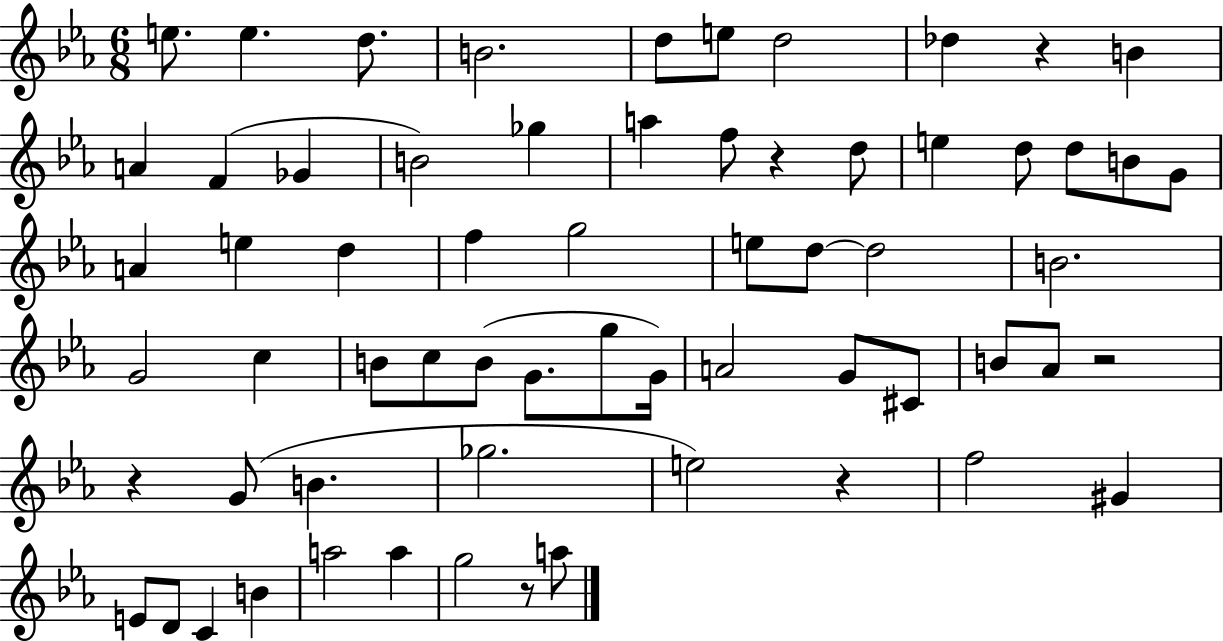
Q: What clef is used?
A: treble